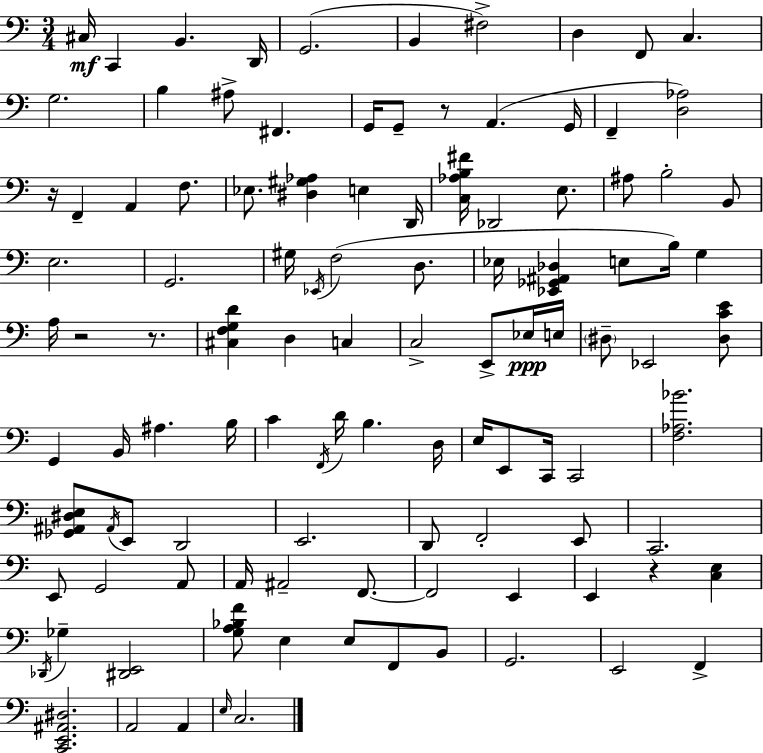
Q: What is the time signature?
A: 3/4